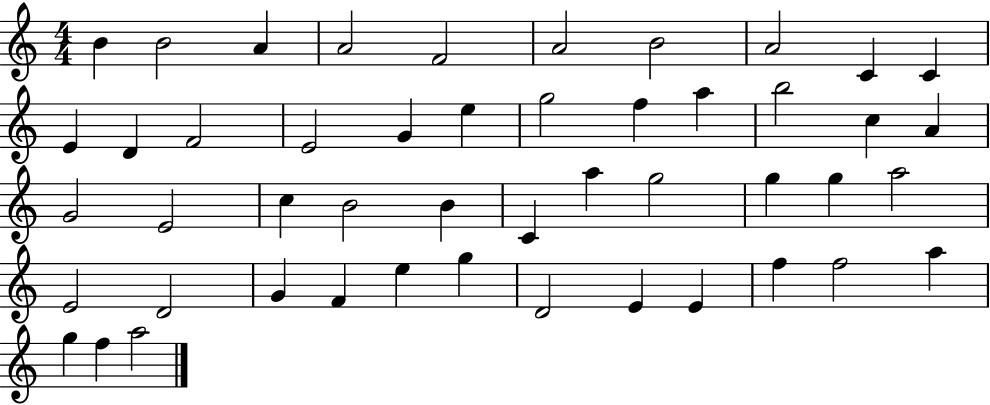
X:1
T:
M:4/4
L:1/8
K:C
B2 B4 A2 | A4 F4 | A4 B4 | A4 C2 C2 |
E2 D2 F4 | E4 G2 e2 | g4 f2 a2 | b4 c2 A2 |
G4 E4 | c2 B4 B2 | C2 a2 g4 | g2 g2 a4 |
E4 D4 | G2 F2 e2 g2 | D4 E2 E2 | f2 f4 a2 |
g2 f2 a4 |]